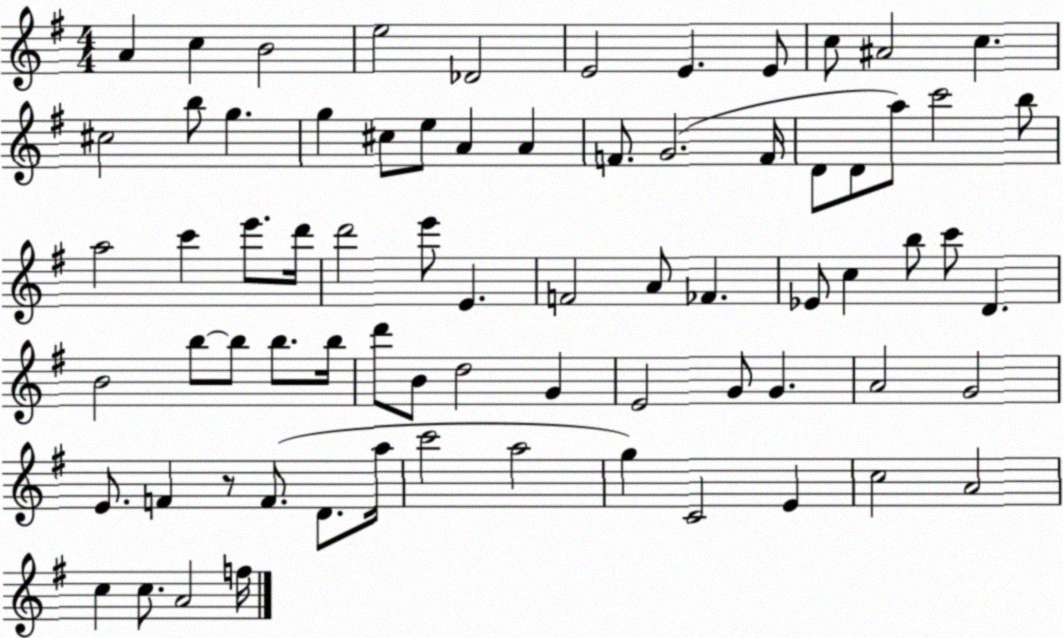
X:1
T:
M:4/4
L:1/8
K:G
A2 c2 B4 | e4 _D4 | E4 E3 E | c ^A4 c3 |
^c4 b g3 | g2 ^c e A2 A2 | =F3/2 (G6 =F/2 | D D a) c'4 b |
a4 c'2 e'3/2 d'/2 | d'4 e' E3 | =F4 A _F3 | _E c2 b c' D3 |
B4 b- b b3/2 b/2 | d' B d4 G2 | E4 G G3 | A4 G4 |
E3/2 =F2 z (=F3/2 D3/2 a/2 | c'4 a4 | g2) C4 E2 | c4 A4 |
c2 c3/2 A4 =f/2 |]